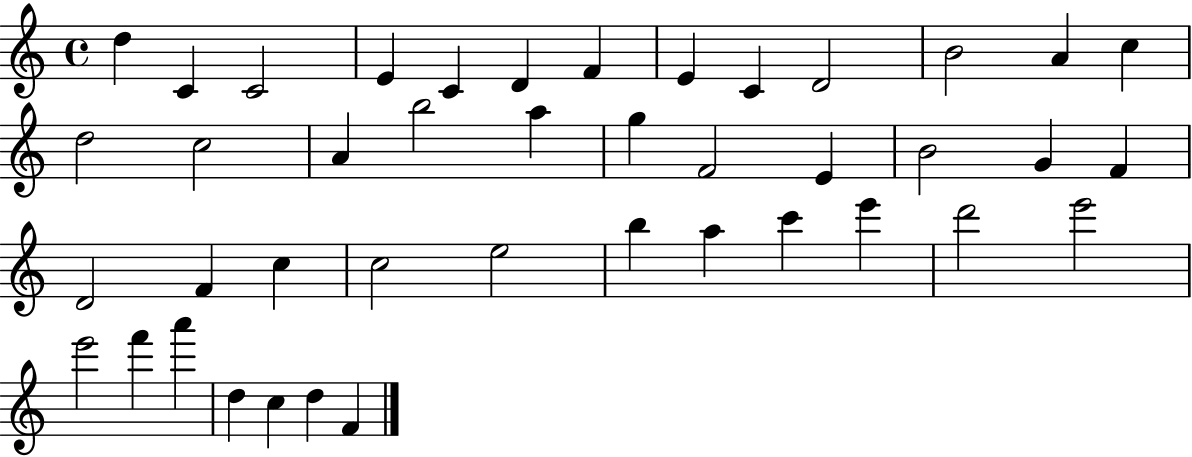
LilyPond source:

{
  \clef treble
  \time 4/4
  \defaultTimeSignature
  \key c \major
  d''4 c'4 c'2 | e'4 c'4 d'4 f'4 | e'4 c'4 d'2 | b'2 a'4 c''4 | \break d''2 c''2 | a'4 b''2 a''4 | g''4 f'2 e'4 | b'2 g'4 f'4 | \break d'2 f'4 c''4 | c''2 e''2 | b''4 a''4 c'''4 e'''4 | d'''2 e'''2 | \break e'''2 f'''4 a'''4 | d''4 c''4 d''4 f'4 | \bar "|."
}